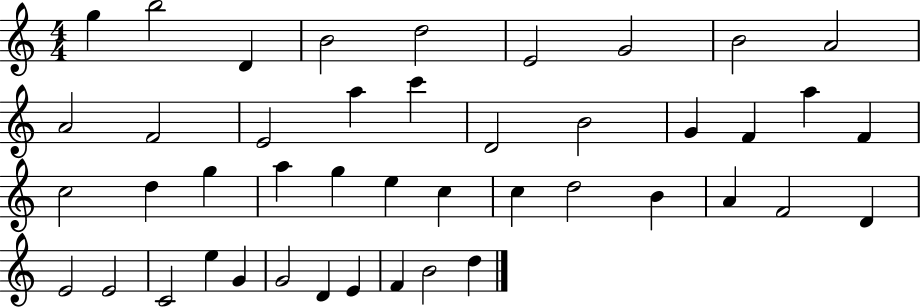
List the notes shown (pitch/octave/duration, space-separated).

G5/q B5/h D4/q B4/h D5/h E4/h G4/h B4/h A4/h A4/h F4/h E4/h A5/q C6/q D4/h B4/h G4/q F4/q A5/q F4/q C5/h D5/q G5/q A5/q G5/q E5/q C5/q C5/q D5/h B4/q A4/q F4/h D4/q E4/h E4/h C4/h E5/q G4/q G4/h D4/q E4/q F4/q B4/h D5/q